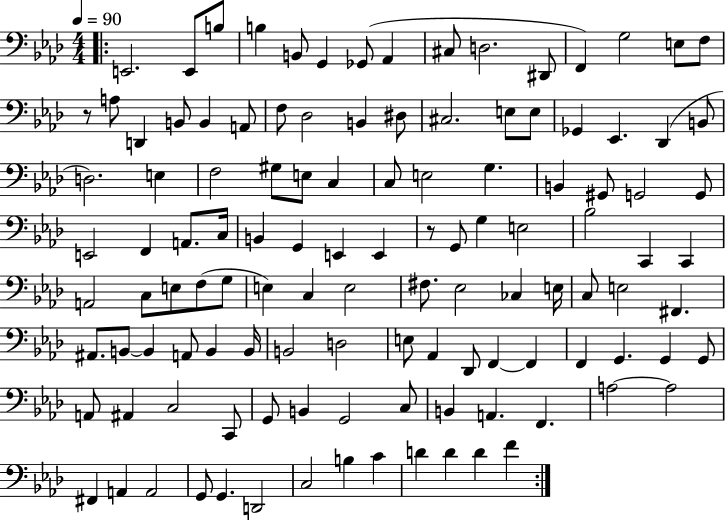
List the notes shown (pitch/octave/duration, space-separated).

E2/h. E2/e B3/e B3/q B2/e G2/q Gb2/e Ab2/q C#3/e D3/h. D#2/e F2/q G3/h E3/e F3/e R/e A3/e D2/q B2/e B2/q A2/e F3/e Db3/h B2/q D#3/e C#3/h. E3/e E3/e Gb2/q Eb2/q. Db2/q B2/e D3/h. E3/q F3/h G#3/e E3/e C3/q C3/e E3/h G3/q. B2/q G#2/e G2/h G2/e E2/h F2/q A2/e. C3/s B2/q G2/q E2/q E2/q R/e G2/e G3/q E3/h Bb3/h C2/q C2/q A2/h C3/e E3/e F3/e G3/e E3/q C3/q E3/h F#3/e. Eb3/h Cb3/q E3/s C3/e E3/h F#2/q. A#2/e. B2/e B2/q A2/e B2/q B2/s B2/h D3/h E3/e Ab2/q Db2/e F2/q F2/q F2/q G2/q. G2/q G2/e A2/e A#2/q C3/h C2/e G2/e B2/q G2/h C3/e B2/q A2/q. F2/q. A3/h A3/h F#2/q A2/q A2/h G2/e G2/q. D2/h C3/h B3/q C4/q D4/q D4/q D4/q F4/q